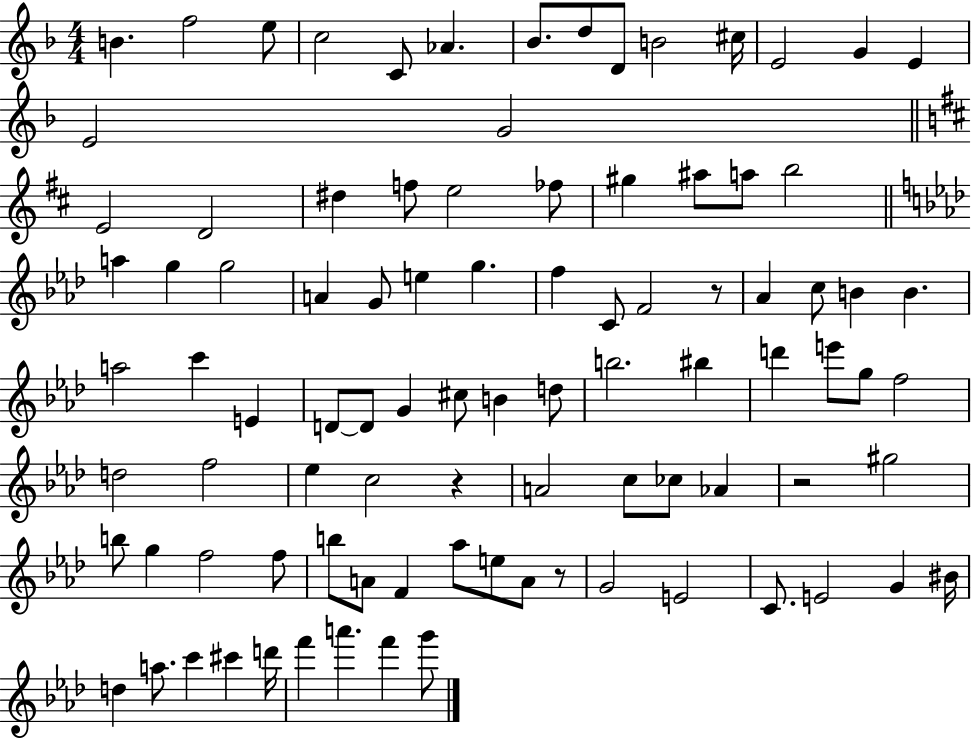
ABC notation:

X:1
T:
M:4/4
L:1/8
K:F
=B3 f4 e | c4 C _A3 | B3/2 d D =B4 ^c/2 | E4 G2 E2 |
E4 G4 ||
K:Bm
E4 D4 | ^d2 =f e4 _f | ^g2 ^a =a b4 ||
K:Ab
=a2 g2 g4 | =A2 G =e2 g3 | f2 C F4 z | A2 c =B2 =B3 |
=a4 c'2 =E2 | =D- =D G2 ^c =B2 =d | =b6 ^b2 | =d'2 =e' g f4 |
=d4 f4 | e2 c4 z2 | =A4 c _c _A2 | z4 ^g4 |
=b g2 f4 f | =b =A F2 _a =e =A z | G4 =E4 | C3/2 =E4 G2 ^B/2 |
=d2 =a3/2 c'2 ^c'2 =d'/2 | f'2 =a'3 f'2 g' |]